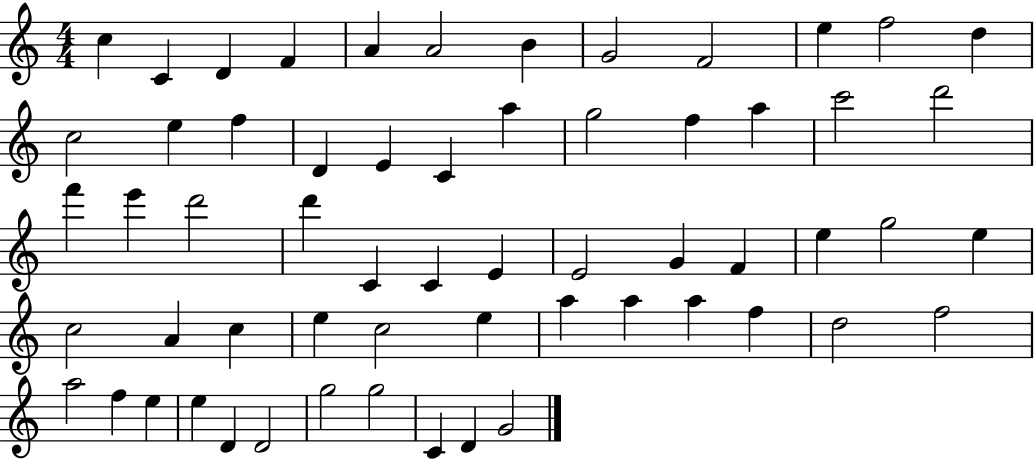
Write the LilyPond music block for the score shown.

{
  \clef treble
  \numericTimeSignature
  \time 4/4
  \key c \major
  c''4 c'4 d'4 f'4 | a'4 a'2 b'4 | g'2 f'2 | e''4 f''2 d''4 | \break c''2 e''4 f''4 | d'4 e'4 c'4 a''4 | g''2 f''4 a''4 | c'''2 d'''2 | \break f'''4 e'''4 d'''2 | d'''4 c'4 c'4 e'4 | e'2 g'4 f'4 | e''4 g''2 e''4 | \break c''2 a'4 c''4 | e''4 c''2 e''4 | a''4 a''4 a''4 f''4 | d''2 f''2 | \break a''2 f''4 e''4 | e''4 d'4 d'2 | g''2 g''2 | c'4 d'4 g'2 | \break \bar "|."
}